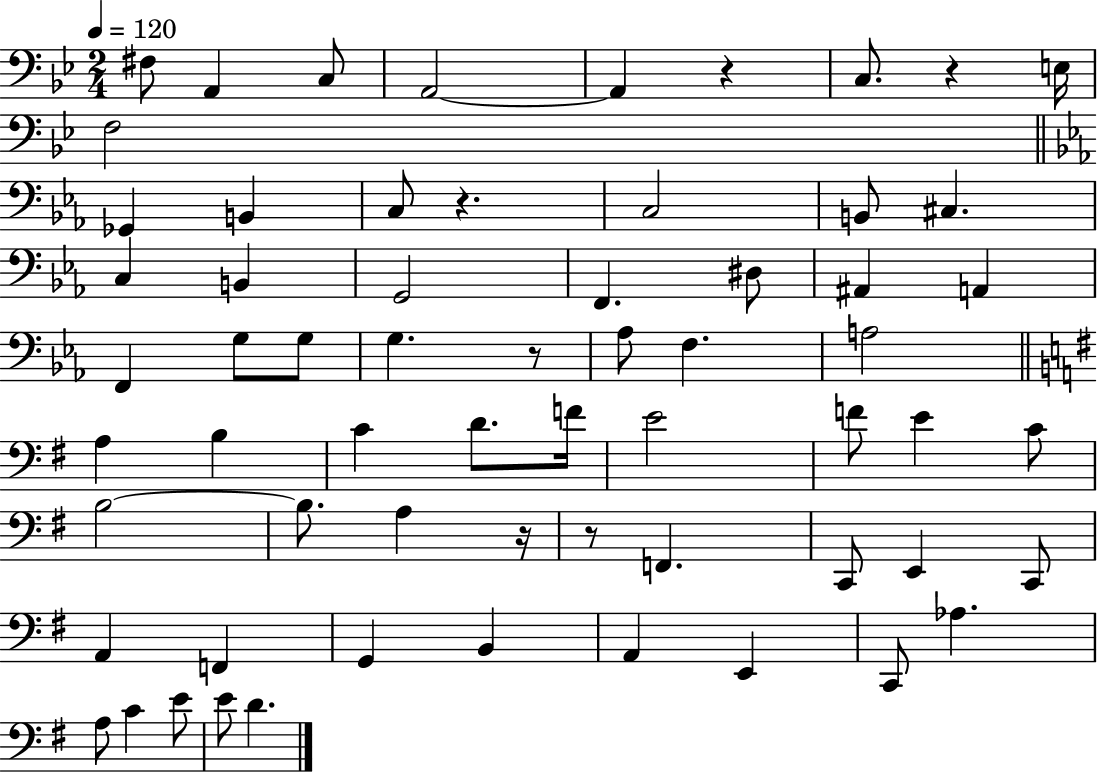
F#3/e A2/q C3/e A2/h A2/q R/q C3/e. R/q E3/s F3/h Gb2/q B2/q C3/e R/q. C3/h B2/e C#3/q. C3/q B2/q G2/h F2/q. D#3/e A#2/q A2/q F2/q G3/e G3/e G3/q. R/e Ab3/e F3/q. A3/h A3/q B3/q C4/q D4/e. F4/s E4/h F4/e E4/q C4/e B3/h B3/e. A3/q R/s R/e F2/q. C2/e E2/q C2/e A2/q F2/q G2/q B2/q A2/q E2/q C2/e Ab3/q. A3/e C4/q E4/e E4/e D4/q.